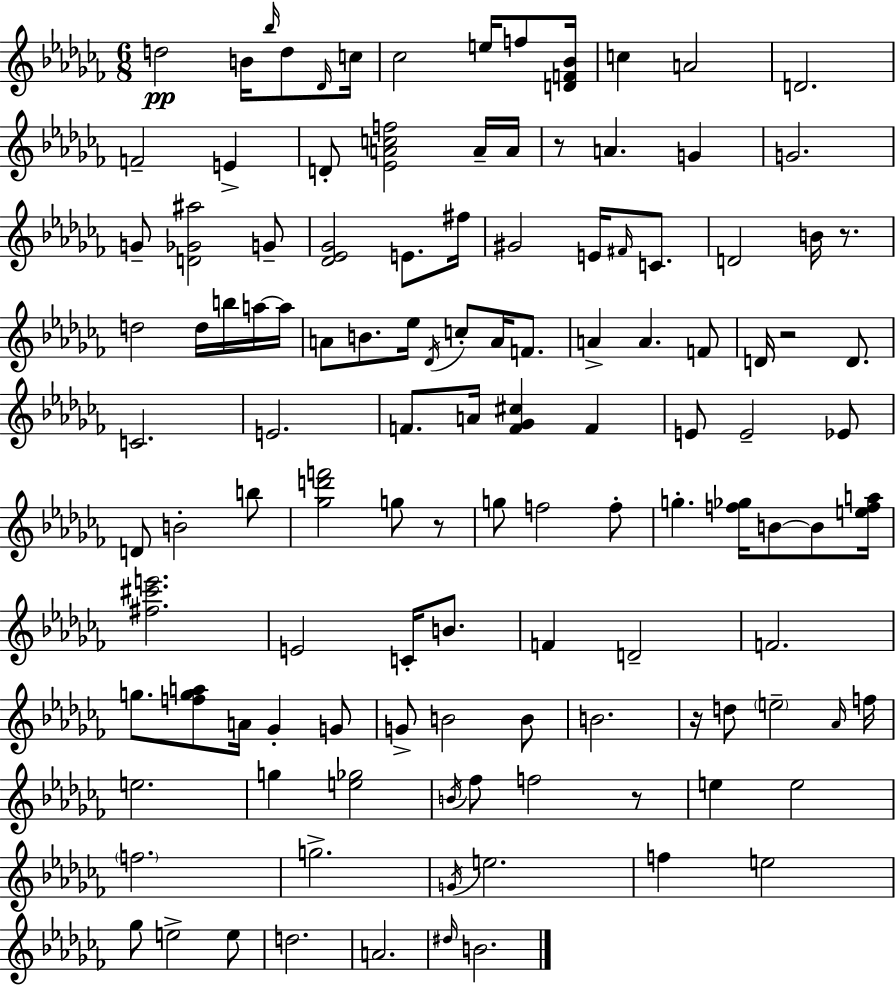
{
  \clef treble
  \numericTimeSignature
  \time 6/8
  \key aes \minor
  d''2\pp b'16 \grace { bes''16 } d''8 \grace { des'16 } c''16 | ces''2 e''16 f''8 <d' f' bes'>16 | c''4 a'2 | d'2. | \break f'2-- e'4-> | d'8-. <ees' a' c'' f''>2 a'16-- a'16 | r8 a'4. g'4 | g'2. | \break g'8-- <d' ges' ais''>2 g'8-- | <des' ees' ges'>2 e'8. fis''16 | gis'2 e'16 \grace { fis'16 } c'8. | d'2 b'16 r8. | \break d''2 d''16 b''16 a''16~ a''16 | a'8 b'8. ees''16 \acciaccatura { des'16 } c''8-. a'16 f'8. | a'4-> a'4. f'8 | d'16 r2 d'8. | \break c'2. | e'2. | f'8. a'16 <f' ges' cis''>4 f'4 | e'8 e'2-- ees'8 | \break d'8 b'2-. b''8 | <ges'' d''' f'''>2 g''8 r8 | g''8 f''2 f''8-. | g''4.-. <f'' ges''>16 b'8~ b'8 <e'' f'' a''>16 | \break <fis'' cis''' e'''>2. | e'2 c'16-. b'8. | f'4 d'2-- | f'2. | \break g''8. <f'' g'' a''>8 a'16 ges'4-. g'8 | g'8-> b'2 b'8 | b'2. | r16 d''8 \parenthesize e''2-- \grace { aes'16 } f''16 | \break e''2. | g''4 <e'' ges''>2 | \acciaccatura { b'16 } fes''8 f''2 r8 | e''4 e''2 | \break \parenthesize f''2. | g''2.-> | \acciaccatura { g'16 } e''2. | f''4 e''2 | \break ges''8 e''2-> e''8 | d''2. | a'2. | \grace { dis''16 } b'2. | \break \bar "|."
}